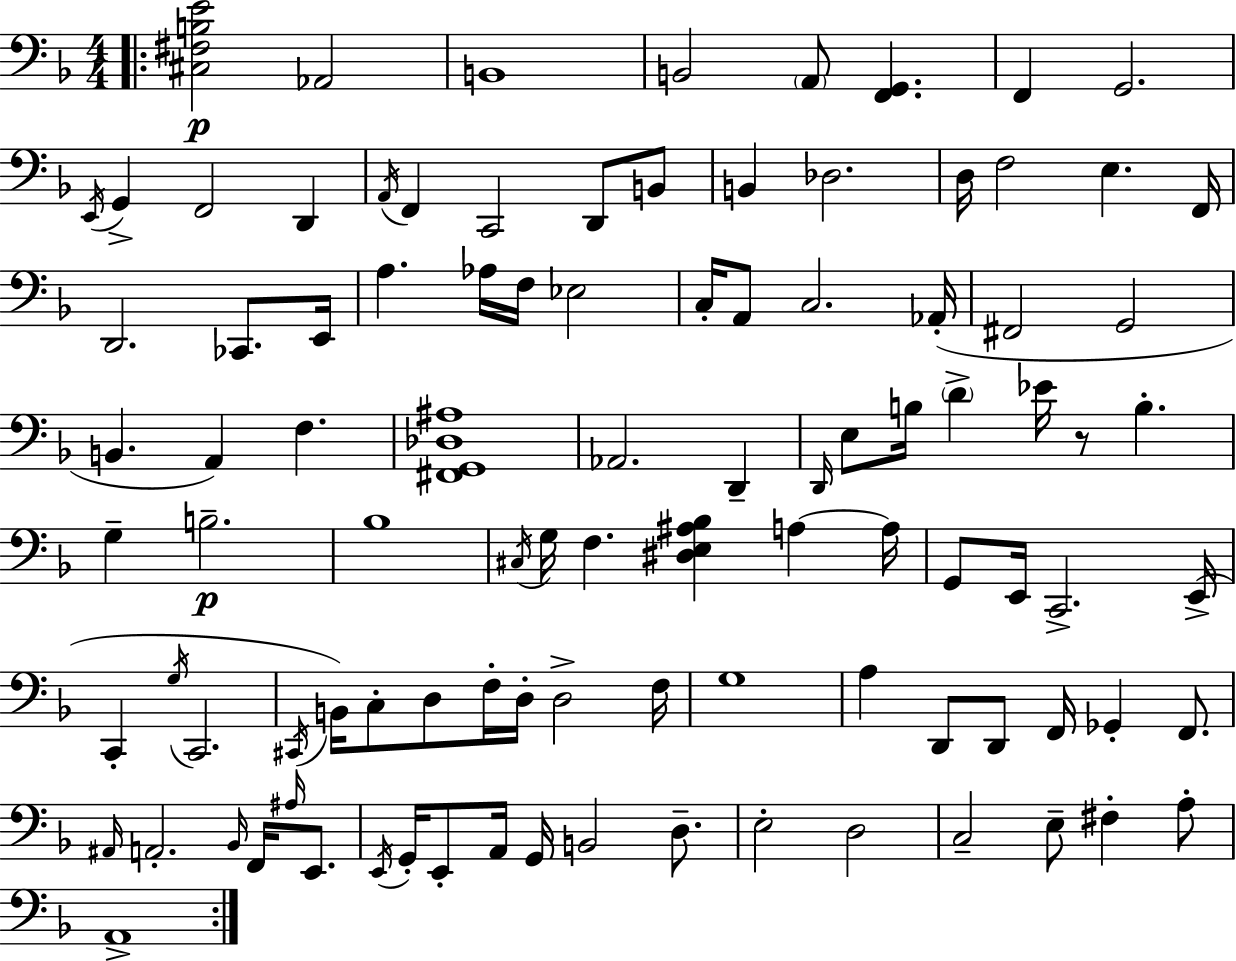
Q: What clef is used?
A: bass